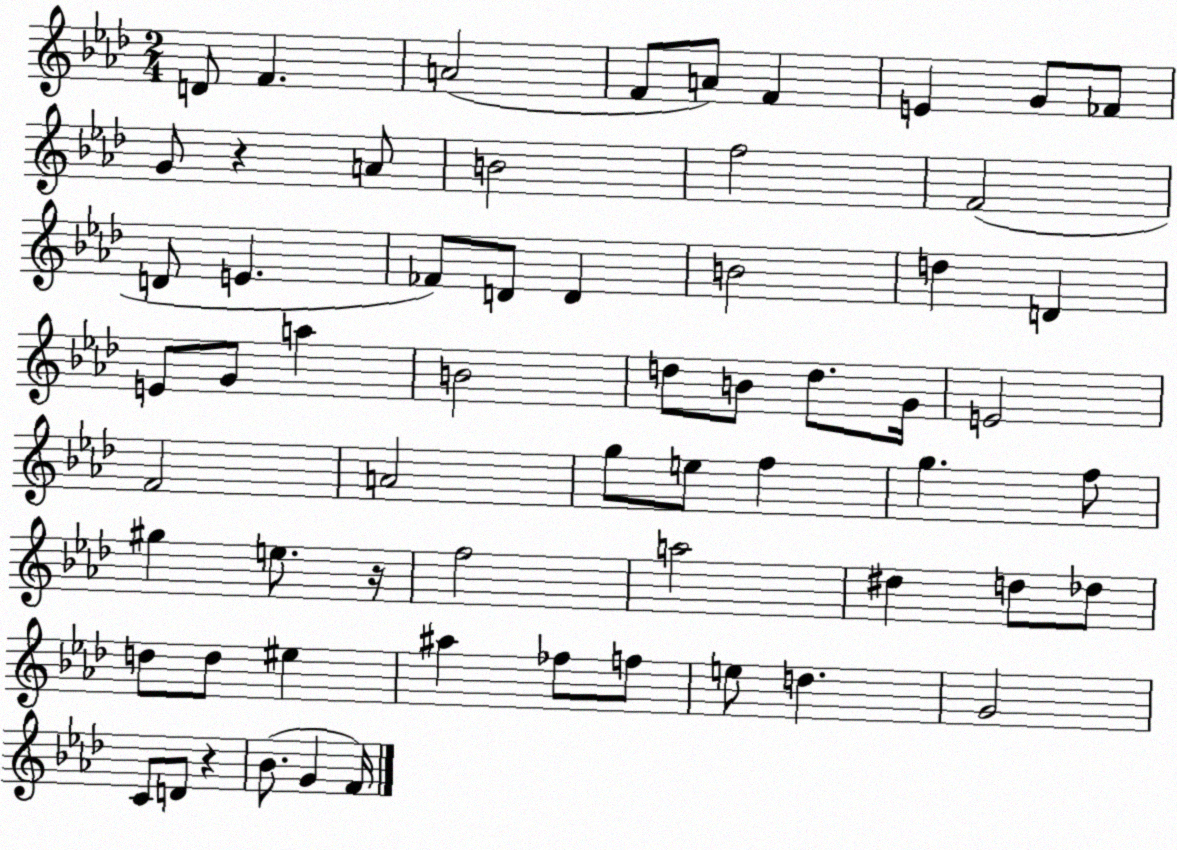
X:1
T:
M:2/4
L:1/8
K:Ab
=D F3 | (=A4 | F =A) F2 | =E2 G _F |
G z2 =A | =B4 | f4 | (F4 |
=D =E3 | _F) =D =D2 | =B4 | =d2 =D2 |
=E G =a2 | =B4 | =d =B =d3/2 G/2 | =E4 |
F4 | =A4 | g =e f2 | g3 f |
^g2 =e3/2 z/2 | f4 | =a4 | ^d2 =d _d |
=d =d ^e2 | ^a2 _f =f | =e =d3 | G4 |
C =D z2 | (B3/2 G2 F/2) |]